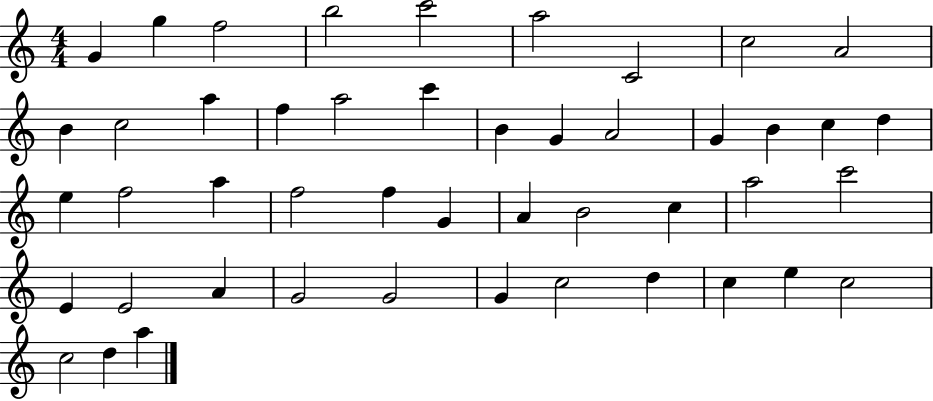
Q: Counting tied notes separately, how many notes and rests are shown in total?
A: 47